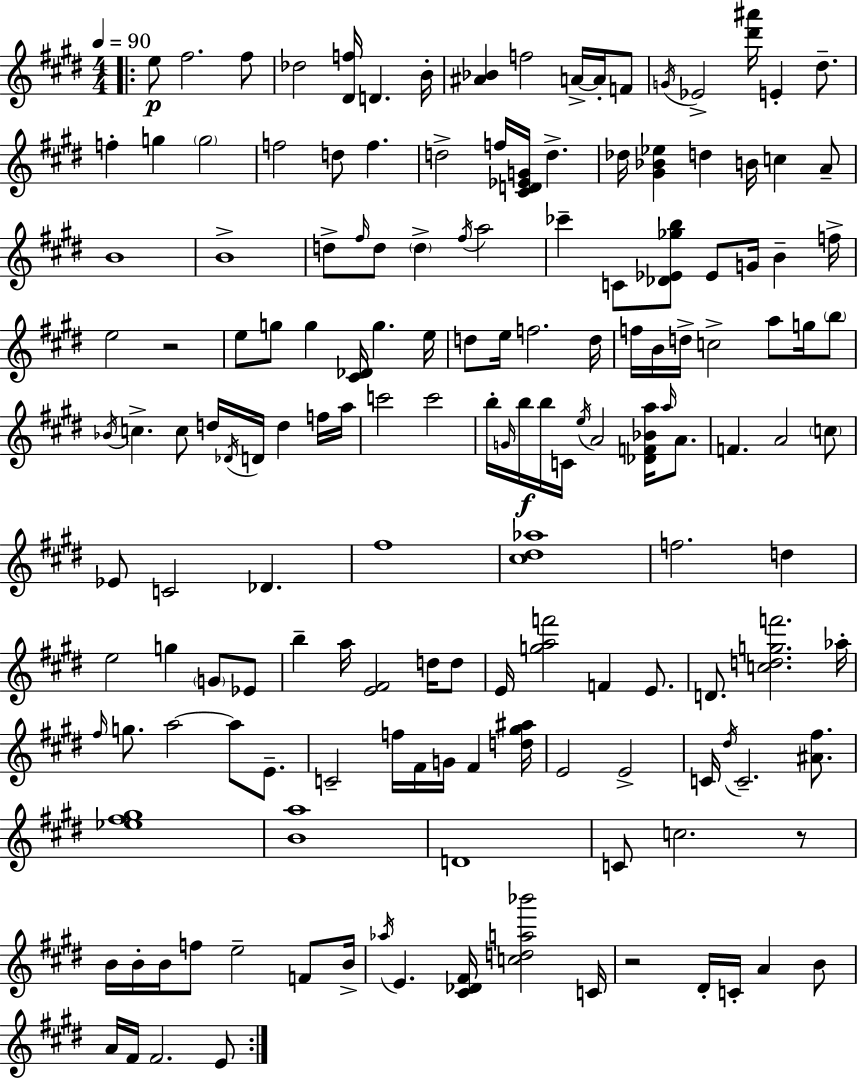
{
  \clef treble
  \numericTimeSignature
  \time 4/4
  \key e \major
  \tempo 4 = 90
  \repeat volta 2 { \bar ".|:" e''8\p fis''2. fis''8 | des''2 <dis' f''>16 d'4. b'16-. | <ais' bes'>4 f''2 a'16->~ a'16-. f'8 | \acciaccatura { g'16 } ees'2-> <dis''' ais'''>16 e'4-. dis''8.-- | \break f''4-. g''4 \parenthesize g''2 | f''2 d''8 f''4. | d''2-> f''16 <cis' d' ees' g'>16 d''4.-> | des''16 <gis' bes' ees''>4 d''4 b'16 c''4 a'8-- | \break b'1 | b'1-> | d''8-> \grace { fis''16 } d''8 \parenthesize d''4-> \acciaccatura { fis''16 } a''2 | ces'''4-- c'8 <des' ees' ges'' b''>8 ees'8 g'16 b'4-- f''16-> | \break e''2 r2 | e''8 g''8 g''4 <cis' des'>16 g''4. e''16 | d''8 e''16 f''2. d''16 | f''16 b'16 d''16-> c''2-> a''8 g''16 \parenthesize b''8 | \break \acciaccatura { bes'16 } c''4.-> c''8 d''16 \acciaccatura { des'16 } d'16 d''4 f''16 a''16 | c'''2 c'''2 | b''16-. \grace { g'16 }\f b''16 b''16 c'16 \acciaccatura { e''16 } a'2 <des' f' bes' a''>16 \grace { a''16 } a'8. | f'4. a'2 \parenthesize c''8 | \break ees'8 c'2 des'4. | fis''1 | <cis'' dis'' aes''>1 | f''2. d''4 | \break e''2 g''4 \parenthesize g'8 ees'8 | b''4-- a''16 <e' fis'>2 d''16 d''8 | e'16 <g'' a'' f'''>2 f'4 e'8. | d'8. <c'' d'' g'' f'''>2. aes''16-. | \break \grace { fis''16 } g''8. a''2~ a''8 e'8.-- | c'2-- f''16 fis'16 g'16 fis'4 <d'' gis'' ais''>16 | e'2 e'2-> | c'16 \acciaccatura { dis''16 } c'2.-- <ais' fis''>8. | \break <ees'' fis'' gis''>1 | <b' a''>1 | d'1 | c'8 c''2. r8 | \break b'16 b'16-. b'16 f''8 e''2-- f'8 b'16-> | \acciaccatura { aes''16 } e'4. <cis' des' fis'>16 <c'' d'' a'' bes'''>2 c'16 | r2 dis'16-. c'16-. a'4 b'8 | a'16 fis'16 fis'2. e'8 | \break }
}